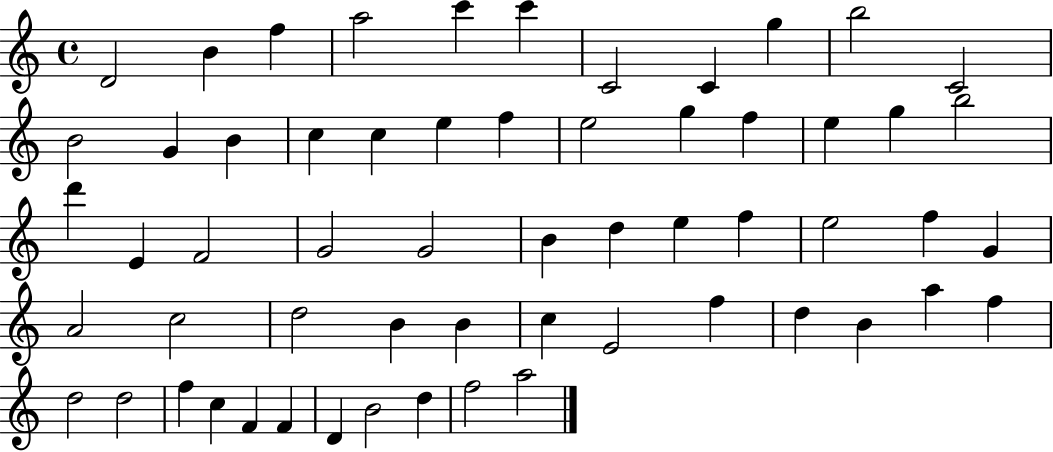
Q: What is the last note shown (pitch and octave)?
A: A5